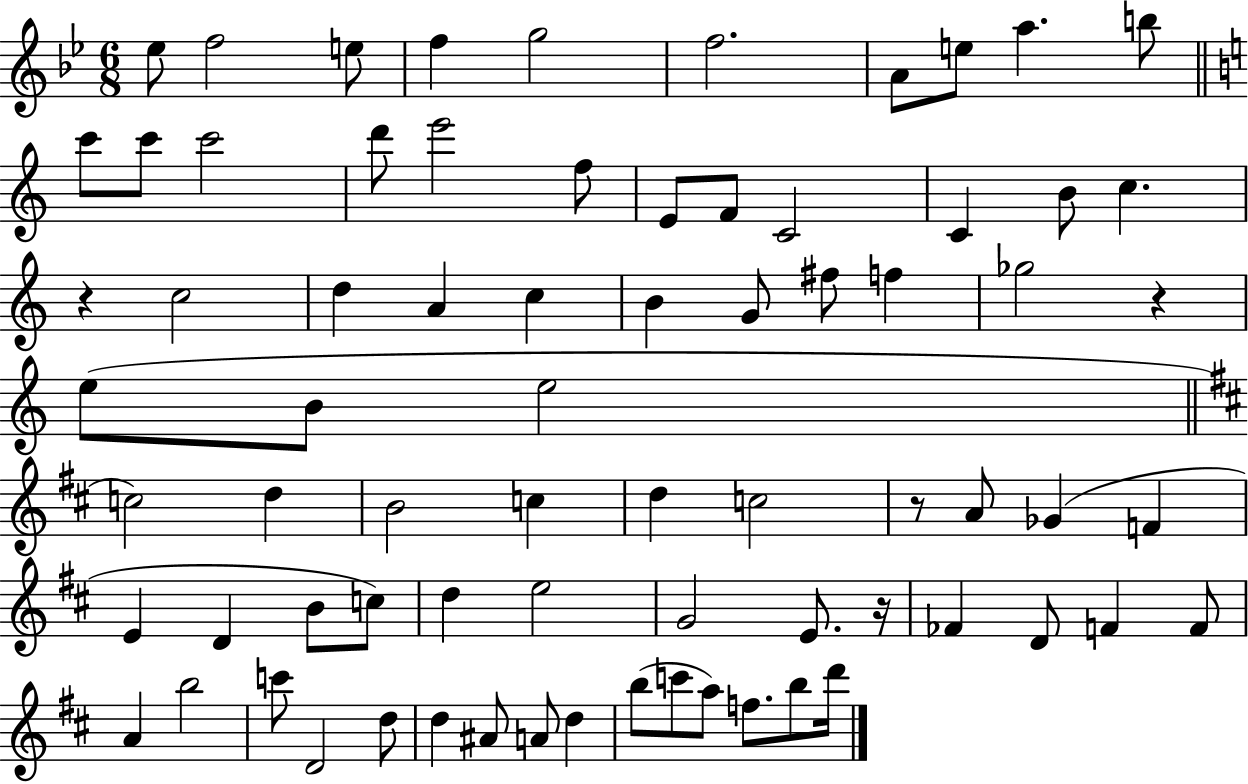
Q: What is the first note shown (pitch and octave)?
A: Eb5